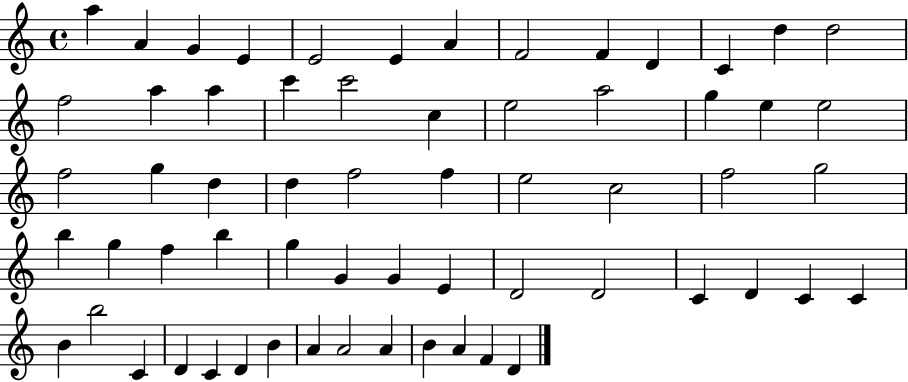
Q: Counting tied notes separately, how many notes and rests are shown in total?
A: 62